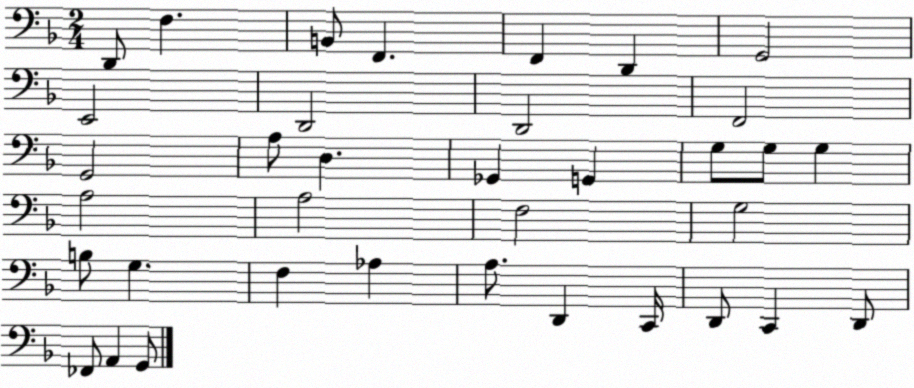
X:1
T:
M:2/4
L:1/8
K:F clef=bass
D,, F,3 | =B,, F,,3 | F,,2 D,,2 | G,,4 |
E,,4 | D,,4 | D,,4 | F,,4 |
G,,4 | A, D,3 | _G,,2 =G,,2 | G, G, G,2 |
A,4 | A,4 | F,4 | G,4 |
=B, G,3 | F,2 _A,2 | A,3/2 D,,2 C,,/2 | D,, C,,2 D,, |
_F,, A,,2 G,, |]